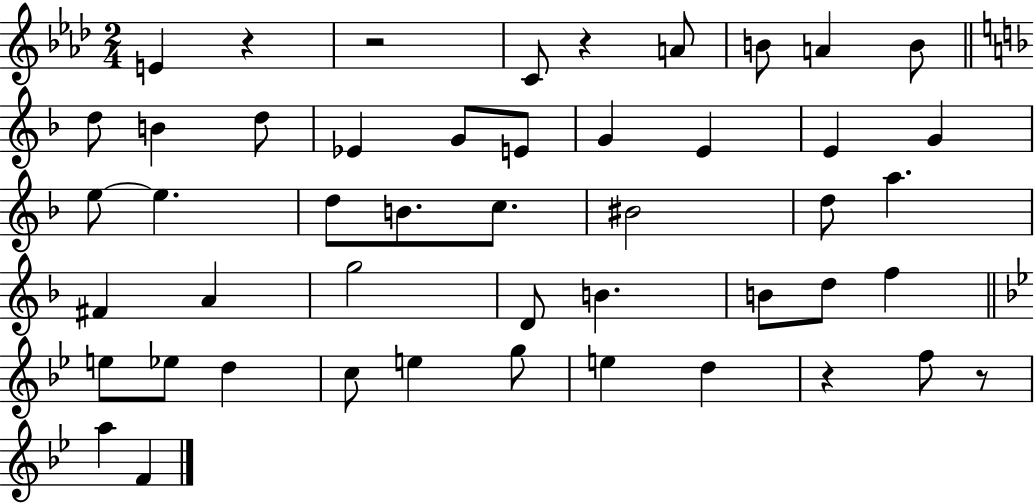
{
  \clef treble
  \numericTimeSignature
  \time 2/4
  \key aes \major
  e'4 r4 | r2 | c'8 r4 a'8 | b'8 a'4 b'8 | \break \bar "||" \break \key f \major d''8 b'4 d''8 | ees'4 g'8 e'8 | g'4 e'4 | e'4 g'4 | \break e''8~ e''4. | d''8 b'8. c''8. | bis'2 | d''8 a''4. | \break fis'4 a'4 | g''2 | d'8 b'4. | b'8 d''8 f''4 | \break \bar "||" \break \key bes \major e''8 ees''8 d''4 | c''8 e''4 g''8 | e''4 d''4 | r4 f''8 r8 | \break a''4 f'4 | \bar "|."
}